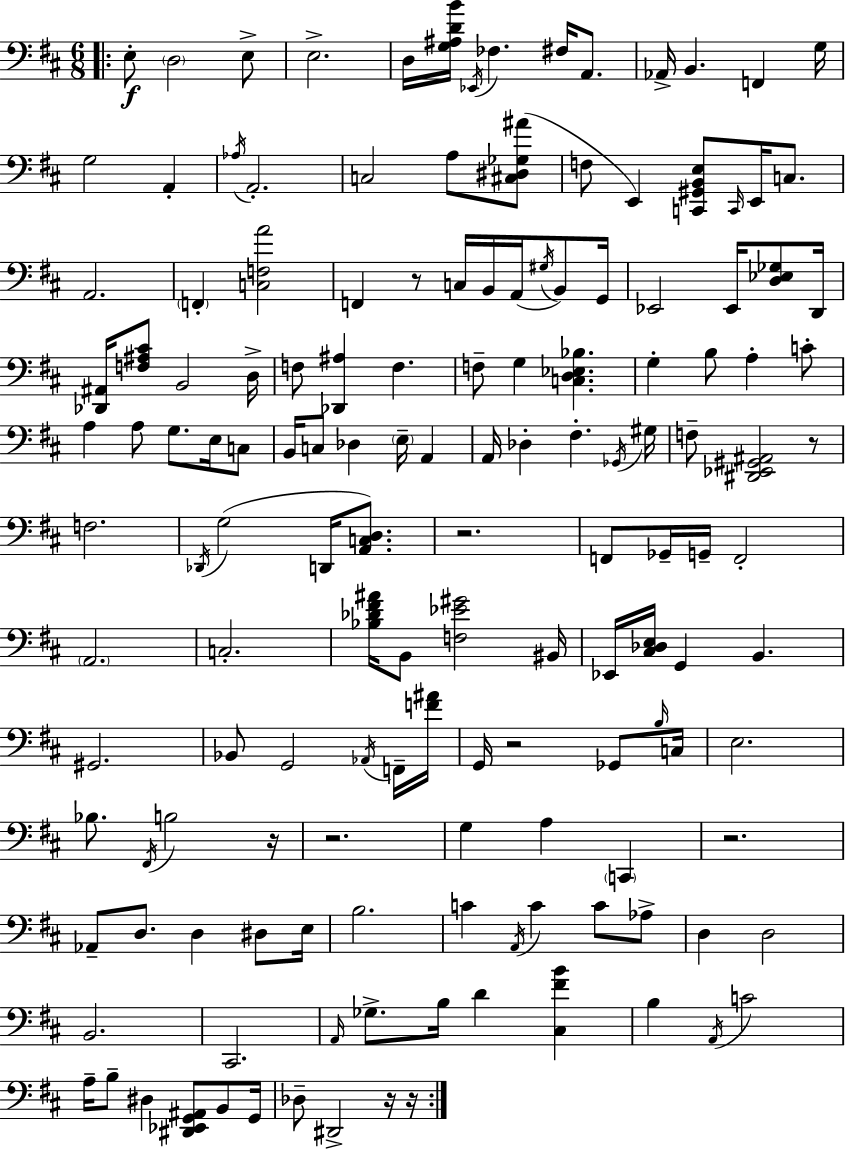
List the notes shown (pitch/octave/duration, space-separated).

E3/e D3/h E3/e E3/h. D3/s [G3,A#3,D4,B4]/s {Eb2/s} Fb3/q. F#3/s A2/e. Ab2/s B2/q. F2/q G3/s G3/h A2/q {Ab3/s} A2/h. C3/h A3/e [C#3,D#3,Gb3,A#4]/e F3/e E2/q [C2,G#2,B2,E3]/e {C2/s} E2/s C3/e. A2/h. F2/q [C3,F3,A4]/h F2/q R/e C3/s B2/s A2/s {G#3/s} B2/e G2/s Eb2/h Eb2/s [D3,Eb3,Gb3]/e D2/s [Db2,A#2]/s [F3,A#3,C#4]/e B2/h D3/s F3/e [Db2,A#3]/q F3/q. F3/e G3/q [C3,D3,Eb3,Bb3]/q. G3/q B3/e A3/q C4/e A3/q A3/e G3/e. E3/s C3/e B2/s C3/e Db3/q E3/s A2/q A2/s Db3/q F#3/q. {Gb2/s} G#3/s F3/e [D#2,Eb2,G#2,A#2]/h R/e F3/h. {Db2/s} G3/h D2/s [A2,C3,D3]/e. R/h. F2/e Gb2/s G2/s F2/h A2/h. C3/h. [Bb3,Db4,F#4,A#4]/s B2/e [F3,Eb4,G#4]/h B#2/s Eb2/s [C#3,Db3,E3]/s G2/q B2/q. G#2/h. Bb2/e G2/h {Ab2/s} F2/s [F4,A#4]/s G2/s R/h Gb2/e {B3/s} C3/s E3/h. Bb3/e. {F#2/s} B3/h R/s R/h. G3/q A3/q C2/q R/h. Ab2/e D3/e. D3/q D#3/e E3/s B3/h. C4/q {A2/s} C4/q C4/e Ab3/e D3/q D3/h B2/h. C#2/h. {A2/s} Gb3/e. B3/s D4/q [C#3,F#4,B4]/q B3/q {A2/s} C4/h A3/s B3/e D#3/q [D#2,Eb2,G2,A#2]/e B2/e G2/s Db3/e D#2/h R/s R/s